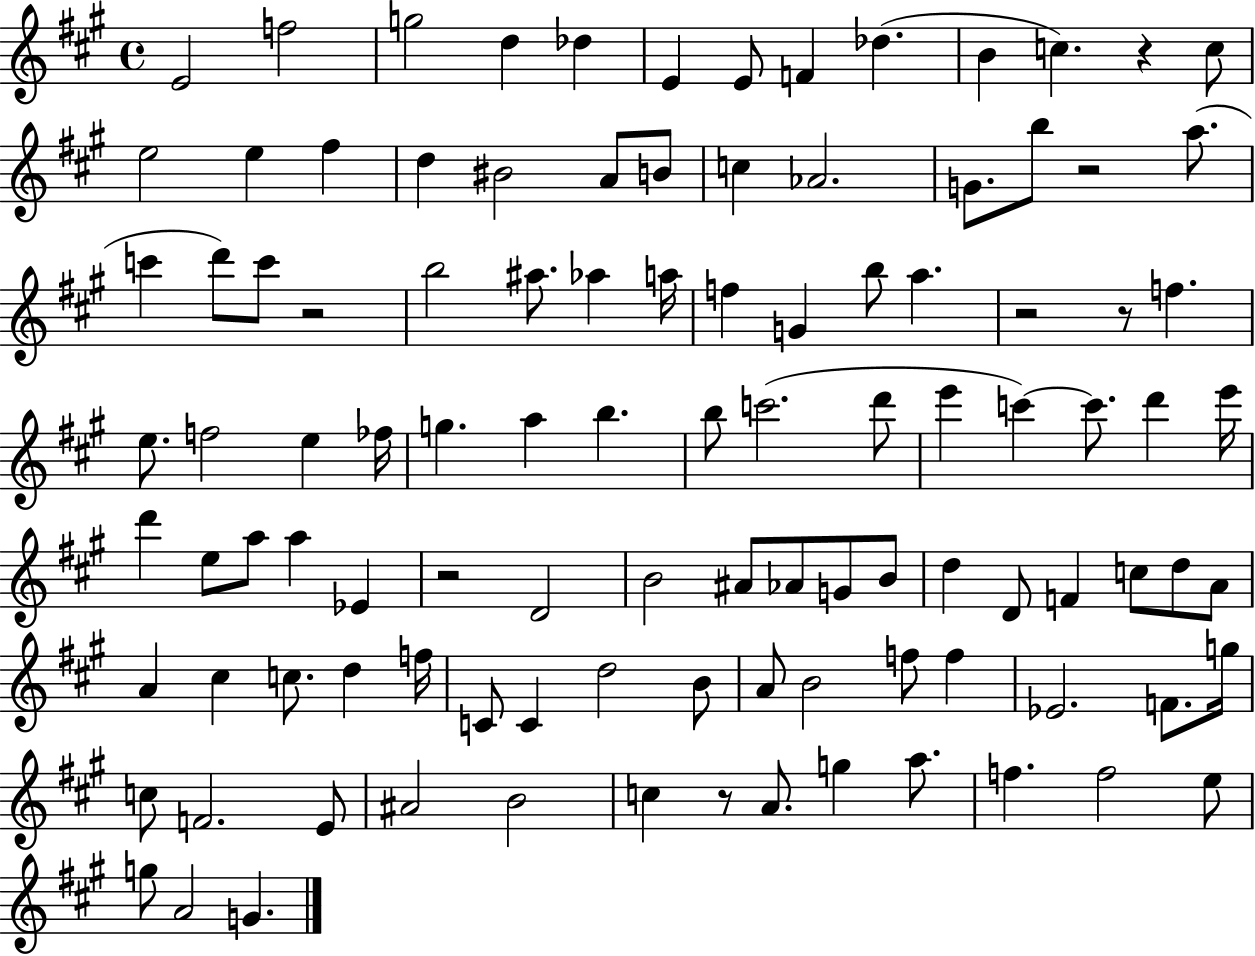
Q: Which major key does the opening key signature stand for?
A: A major